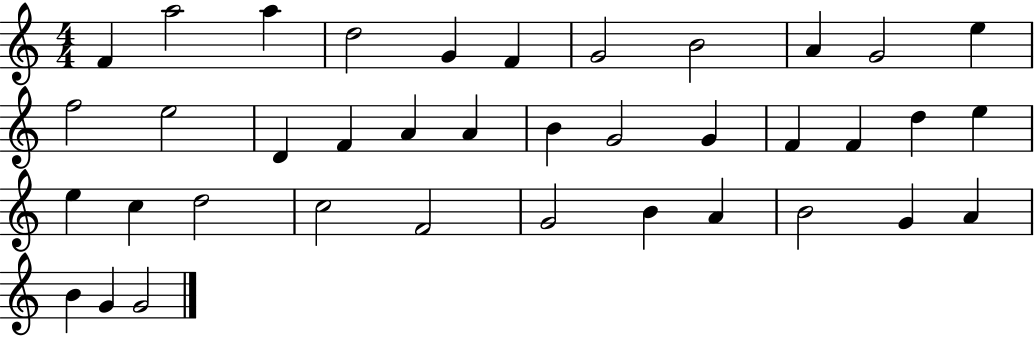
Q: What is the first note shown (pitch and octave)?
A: F4